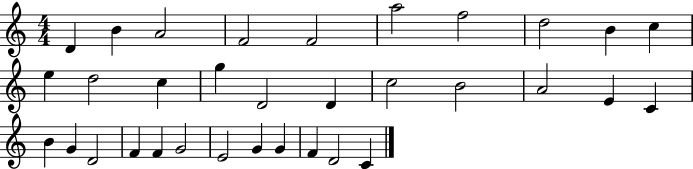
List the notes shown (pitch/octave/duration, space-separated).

D4/q B4/q A4/h F4/h F4/h A5/h F5/h D5/h B4/q C5/q E5/q D5/h C5/q G5/q D4/h D4/q C5/h B4/h A4/h E4/q C4/q B4/q G4/q D4/h F4/q F4/q G4/h E4/h G4/q G4/q F4/q D4/h C4/q